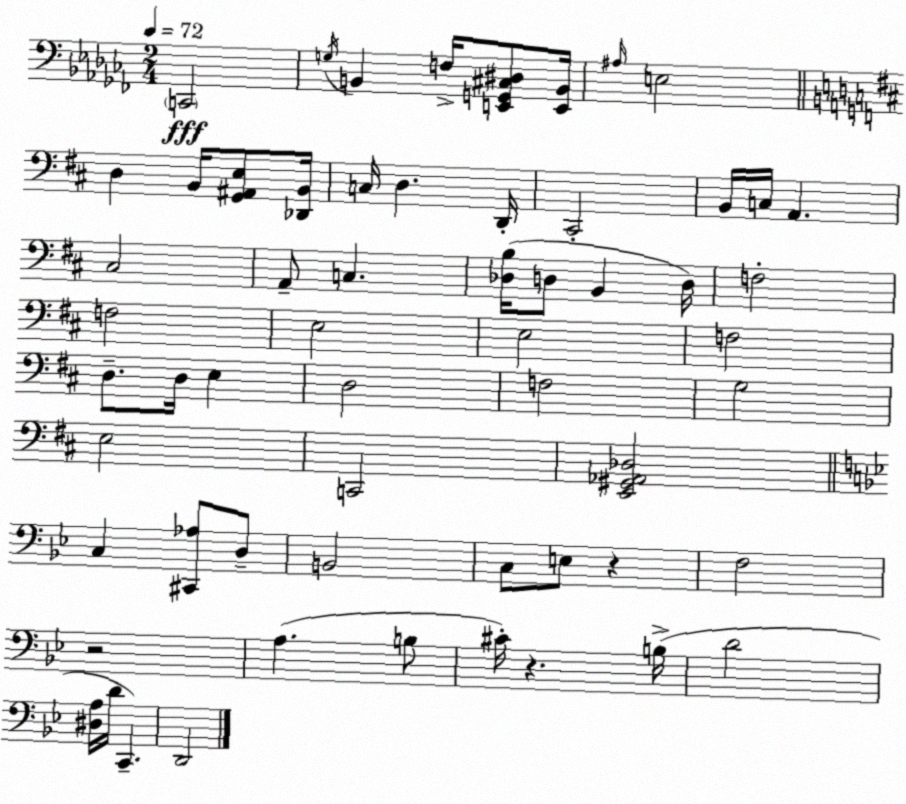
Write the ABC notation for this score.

X:1
T:
M:2/4
L:1/8
Q:1/4=72
K:Abm clef=bass
!fff!=C,,4 | {/=G,/2} =B,,2 !accent!=F,/2 [=E,,=G,,^C,^D,] [=E,,=B,,]/2 | {^A,/2} =E,4 ||
K:Bm clef=bass
D,2 B,,/2 [G,,^A,,E,] [_D,,B,,]/2 | =C,/2 D,3 .D,,/2 | .C,,4 | B,,/2 =C,/2 A,,3 |
C,4 | !tenuto!A,, =C,3 | ([_D,B,]/2 =D, B,,2 =D,/2) | .=F,4 |
=F,4 | E,4 | E,4 | =F,4 |
!tenuto!D,3/2 D,/2 E,2 | D,4 | =F,4 | G,4 |
E,4 | =C,,4 | [E,,^G,,_A,,_D,]4 ||
K:Gm clef=bass
C,2 [^C,,_A,] !tenuto!D, | =B,,4 | C, =E, z2 | F,4 |
z4 | (A,3 =B, | .^C/2) z3 (!accent!=B,/2 | D4 |
[^D,A,]/2 =D/2 !tenuto!C,,3) | D,,4 |]